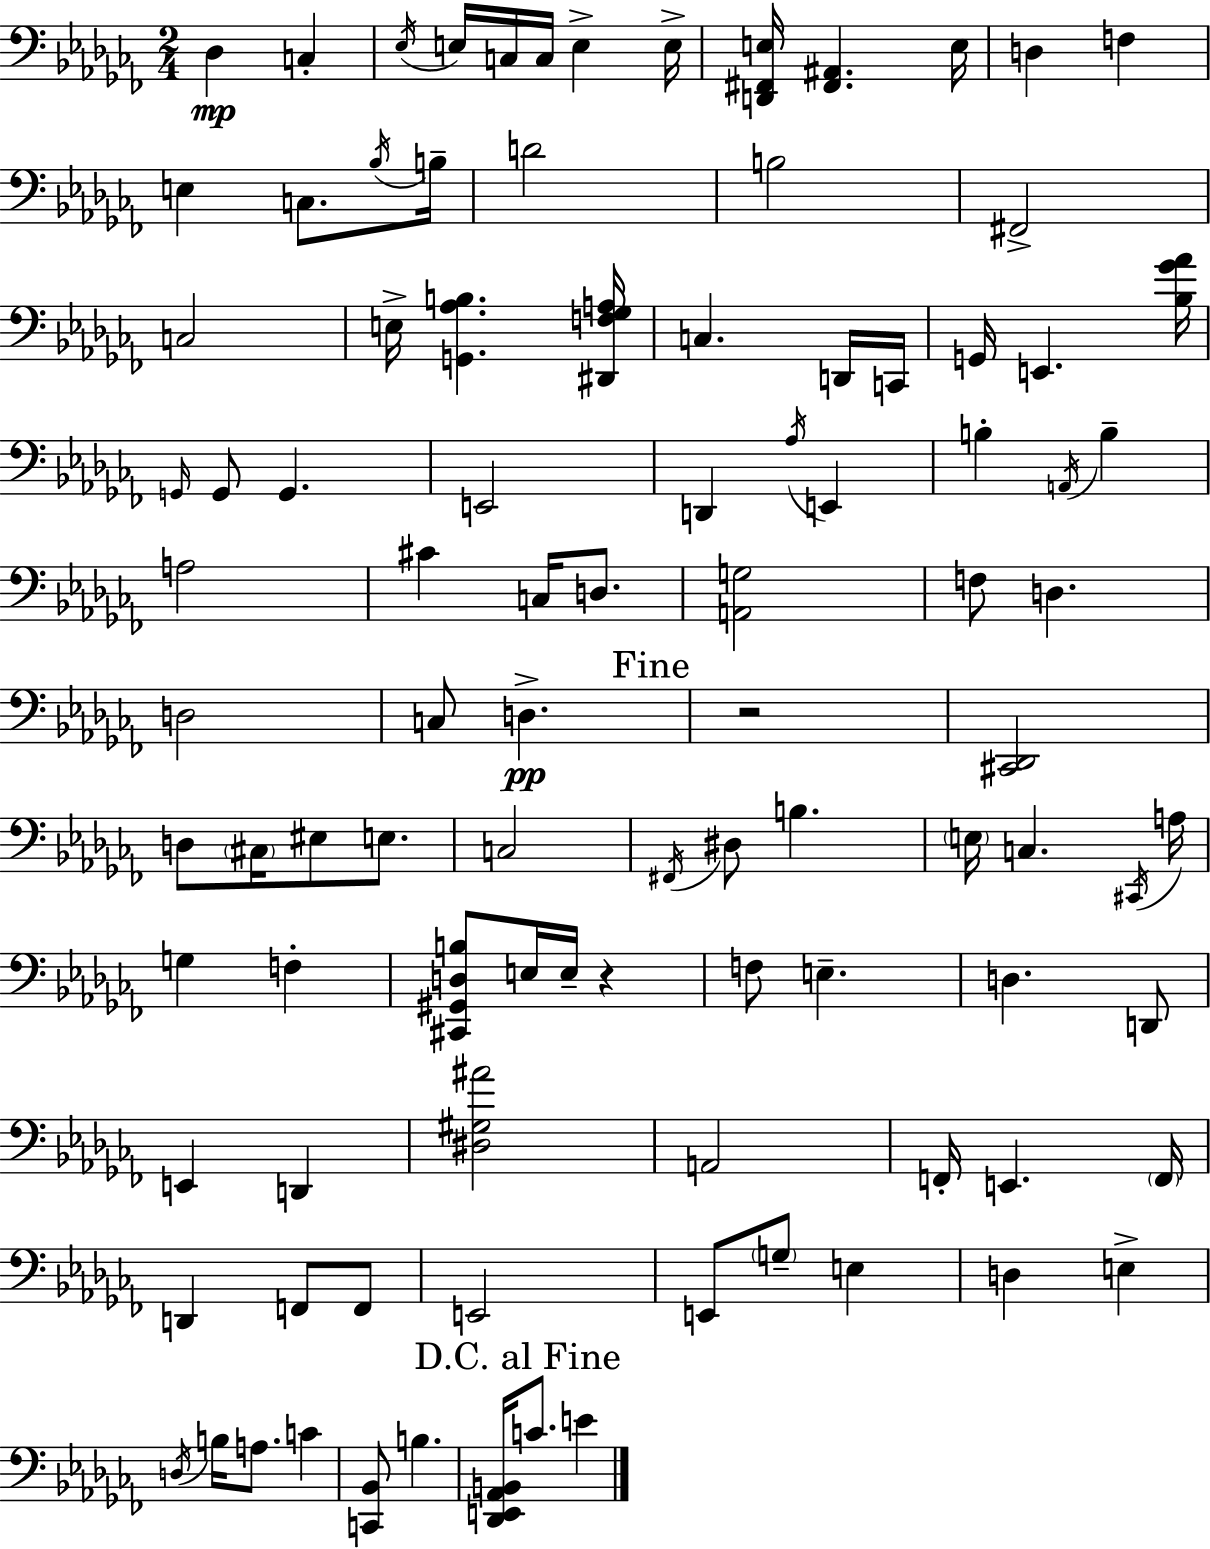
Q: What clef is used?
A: bass